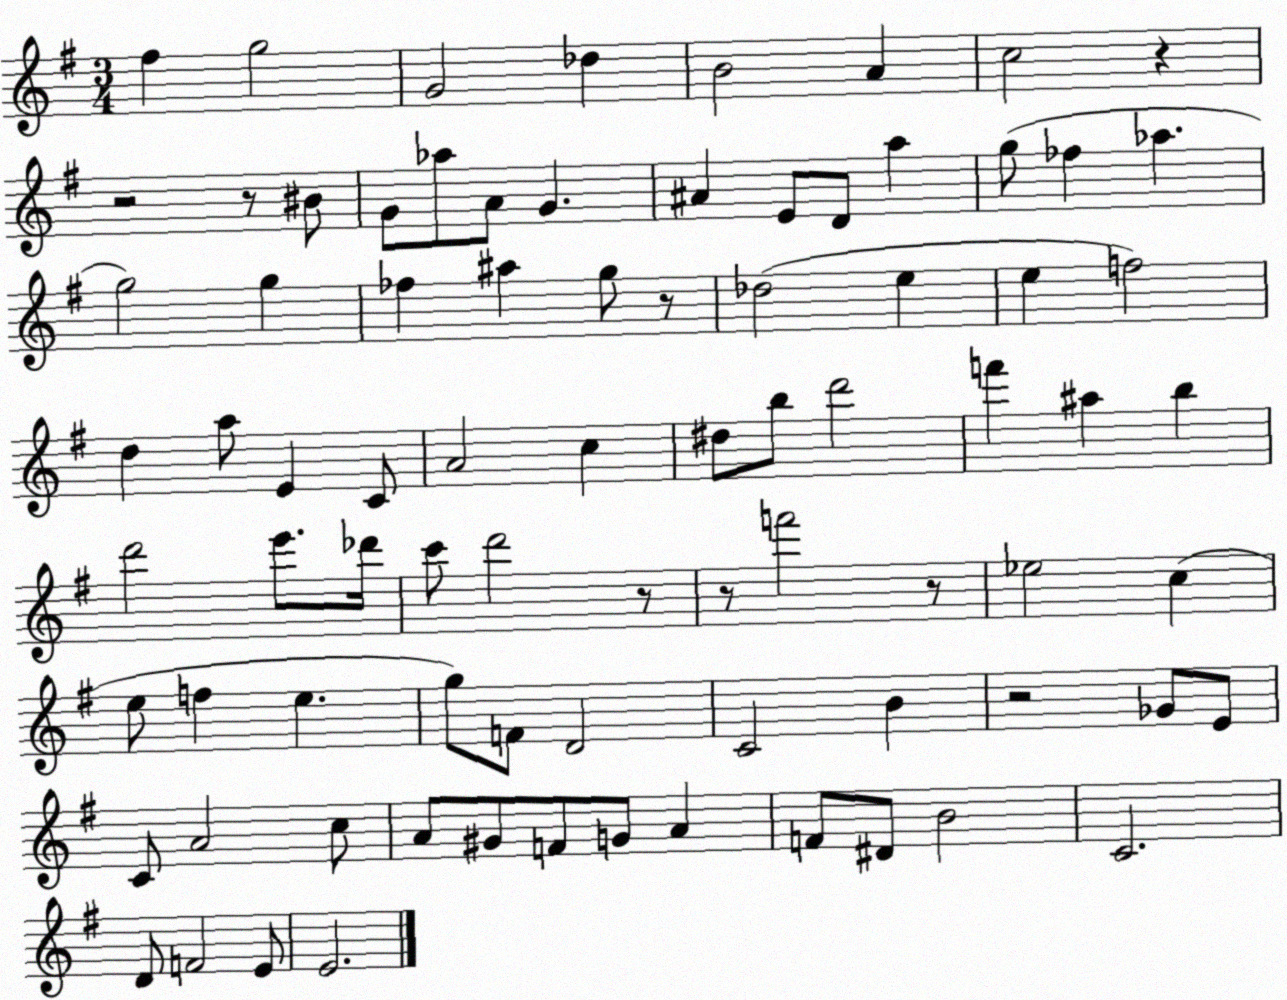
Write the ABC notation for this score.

X:1
T:
M:3/4
L:1/8
K:G
f2 g4 | G4 _d2 | B4 A2 | c4 z2 |
z4 z ^B | G _a =A G3 | ^A2 E D =a2 | (g _f2 _a3 |
g4) g2 | _f2 ^a2 g z | (_d4 e2 | e2 =f4) |
d2 a E2 C | A4 c2 | ^d b =d'4 | =f'2 ^a2 b2 |
d'4 e'3/2 _d'/2 | c' d'4 z | z =f'4 z | _e4 (c2 |
e =f2 e3 | g) =F D4 | C4 B2 | z4 _G E |
C A4 c | A ^G =F =G A2 | =F ^D B4 | C6 |
D =F4 E | E6 |]